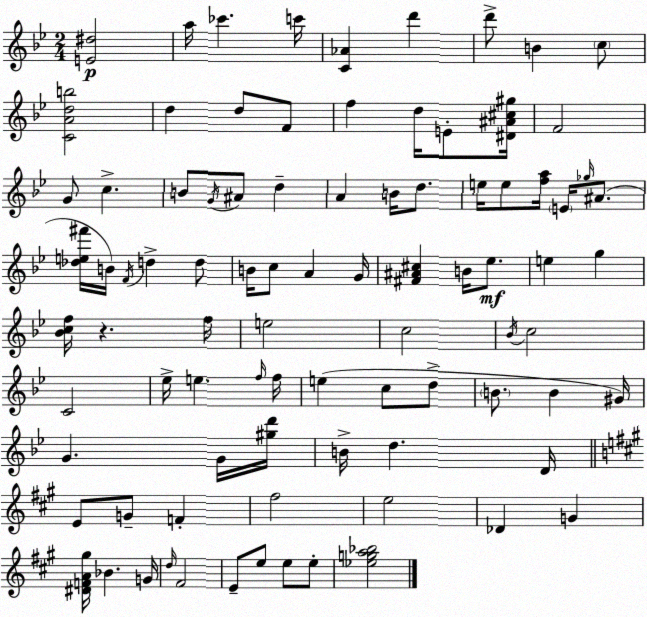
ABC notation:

X:1
T:
M:2/4
L:1/8
K:Bb
!p![=E^d]4 | a/2 _c'3 =c'/2 | [C_A]2 d'2 | !accent!d' =B2 c |
[CAd=b]4 | d2 d F | f2 d/2 .=E [^D^A^c^g]/2 | F4 |
G !accent!c3 | =B {/G/2} ^A !tenuto!d2 | A2 =B/2 d3/2 | =e/2 =e [fa]/2 =E/2 {_g/2} (^A3/2 |
[_d=e^f']/2 =B/2) {/=F/2} !accent!=d2 =d | =B/2 c A2 G/2 | [^F^A^c]2 =B/2 !mf!e3/2 | =e2 g2 |
[Bcf]/2 z3 f/2 | =e4 | c4 | {/B/2} c4 |
C4 | !accent!e/2 =e3 {f/2} f/2 | (=e2 c !accent!d | =B3/2 =B2 ^G/2) |
G3 G/2 [^gd']/2 | !accent!=B/2 d3 D/2 ||
K:A
E !tenuto!=G .=F2 | f4 | e4 | _D2 =G2 |
[^D=FAg]/2 _B3 =G/2 | {d/2} F4 | !tenuto!E e e .e | [_e=ga_b]4 |]